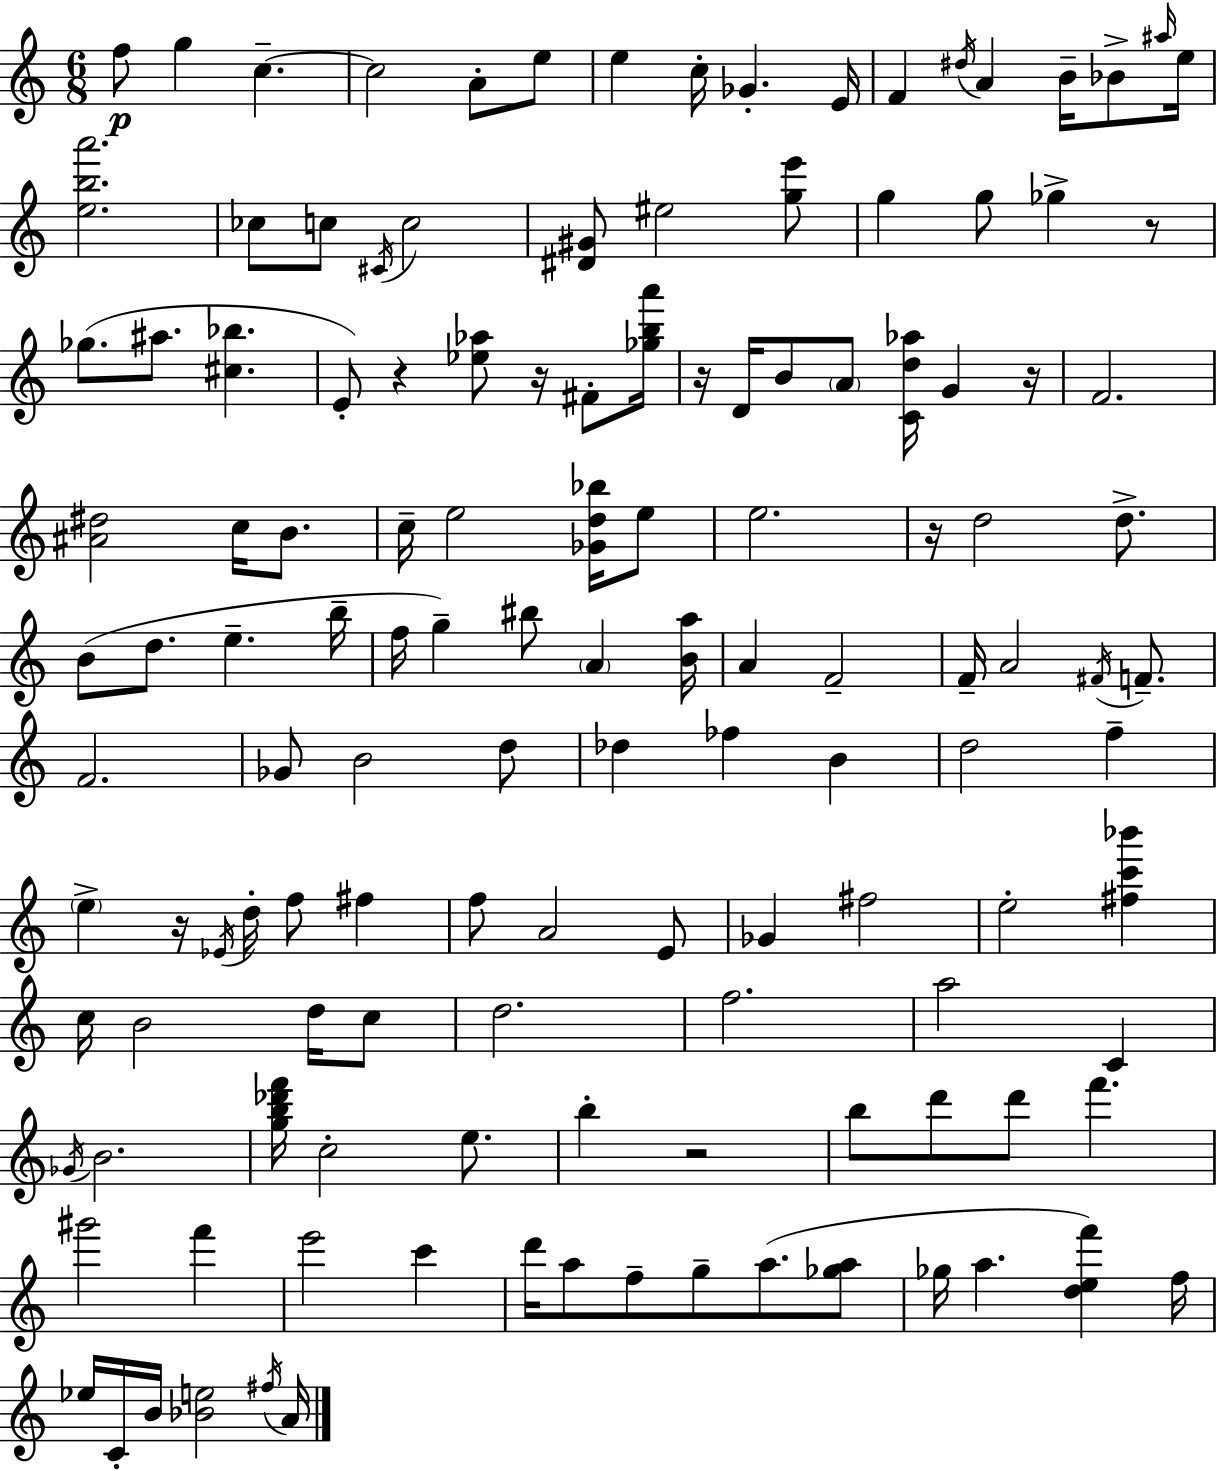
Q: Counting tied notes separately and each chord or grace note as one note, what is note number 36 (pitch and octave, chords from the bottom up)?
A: D4